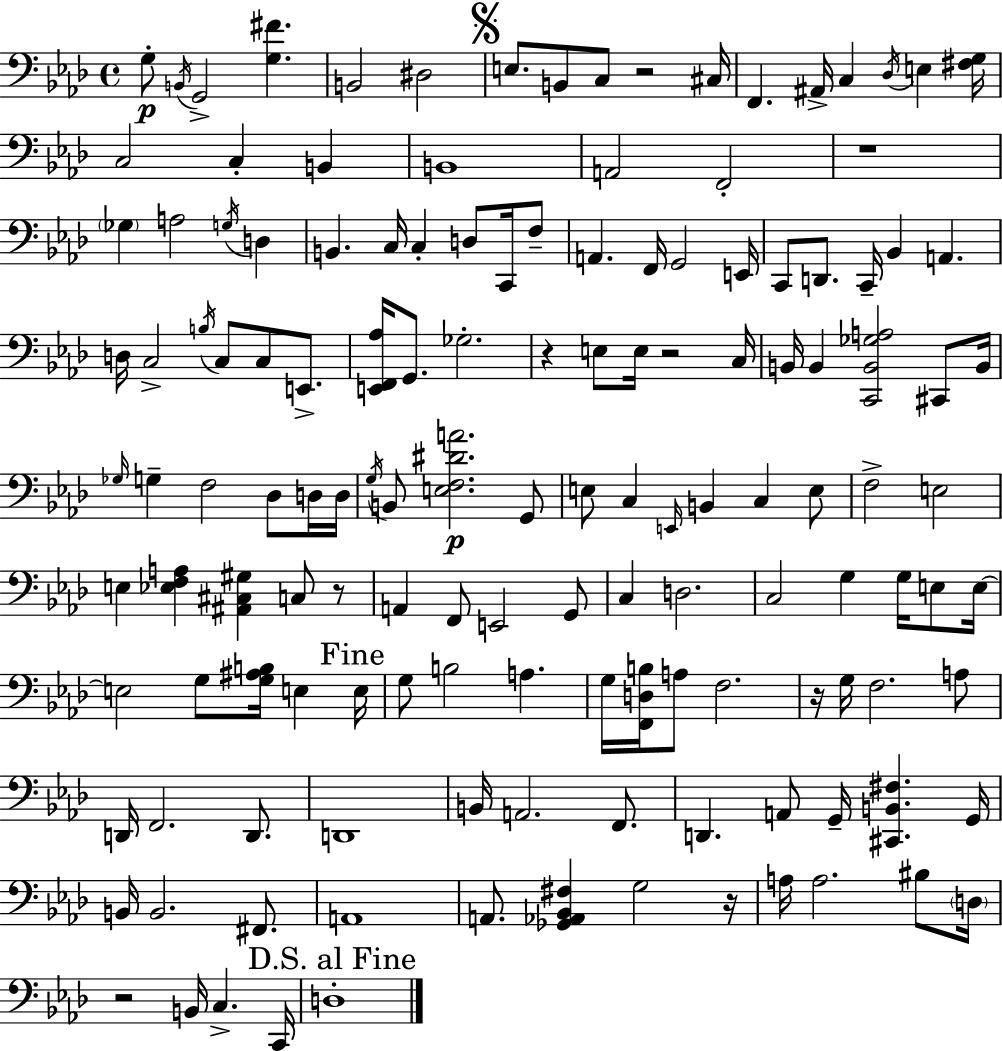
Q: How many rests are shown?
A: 8